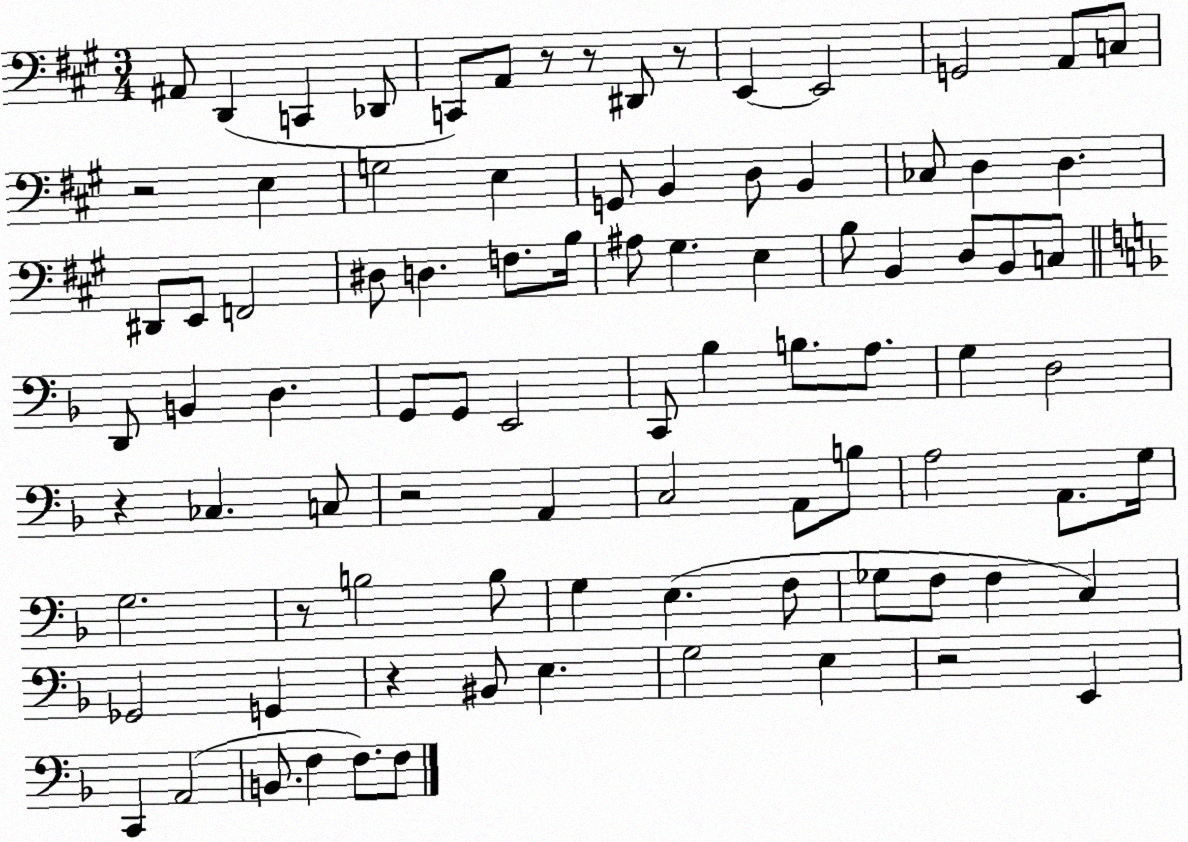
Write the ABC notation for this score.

X:1
T:
M:3/4
L:1/8
K:A clef=bass
^A,, (D,,2 =C,,2 _D,, | =C,,) A,, z z ^D,, z | E,,2- E,,4 | =G,,4 A,, =C, |
z4 E,2 | =G,4 E,2 | =G,, B,,2 D, B,,2 | _C, D,2 D,3 |
^D,, E,, =F,,4 | ^D, =D,3 =F,3/2 B,/2 | ^A, G,3 E,2 | B, B,,2 D, B,, =C, ||
K:F clef=bass
D,, =B,,2 D,3 | G,, G,, E,,4 | C,, B,2 =B,3/2 A,3/2 | G,2 D,4 |
z2 _C,3 =C, | z4 A,,2 | C,4 A,, =B, | A,4 A,,3/2 G,/2 |
G,6 | z =B,4 =B, | G,2 (E,3 F, | _G, F, F,2 C,2) |
_G,,4 =G,,2 | z2 ^B,, E,3 | G,4 E,2 | z4 E,,2 |
C,,2 (A,,4 | =B,,3/2 F,2 F,3/2) F, |]